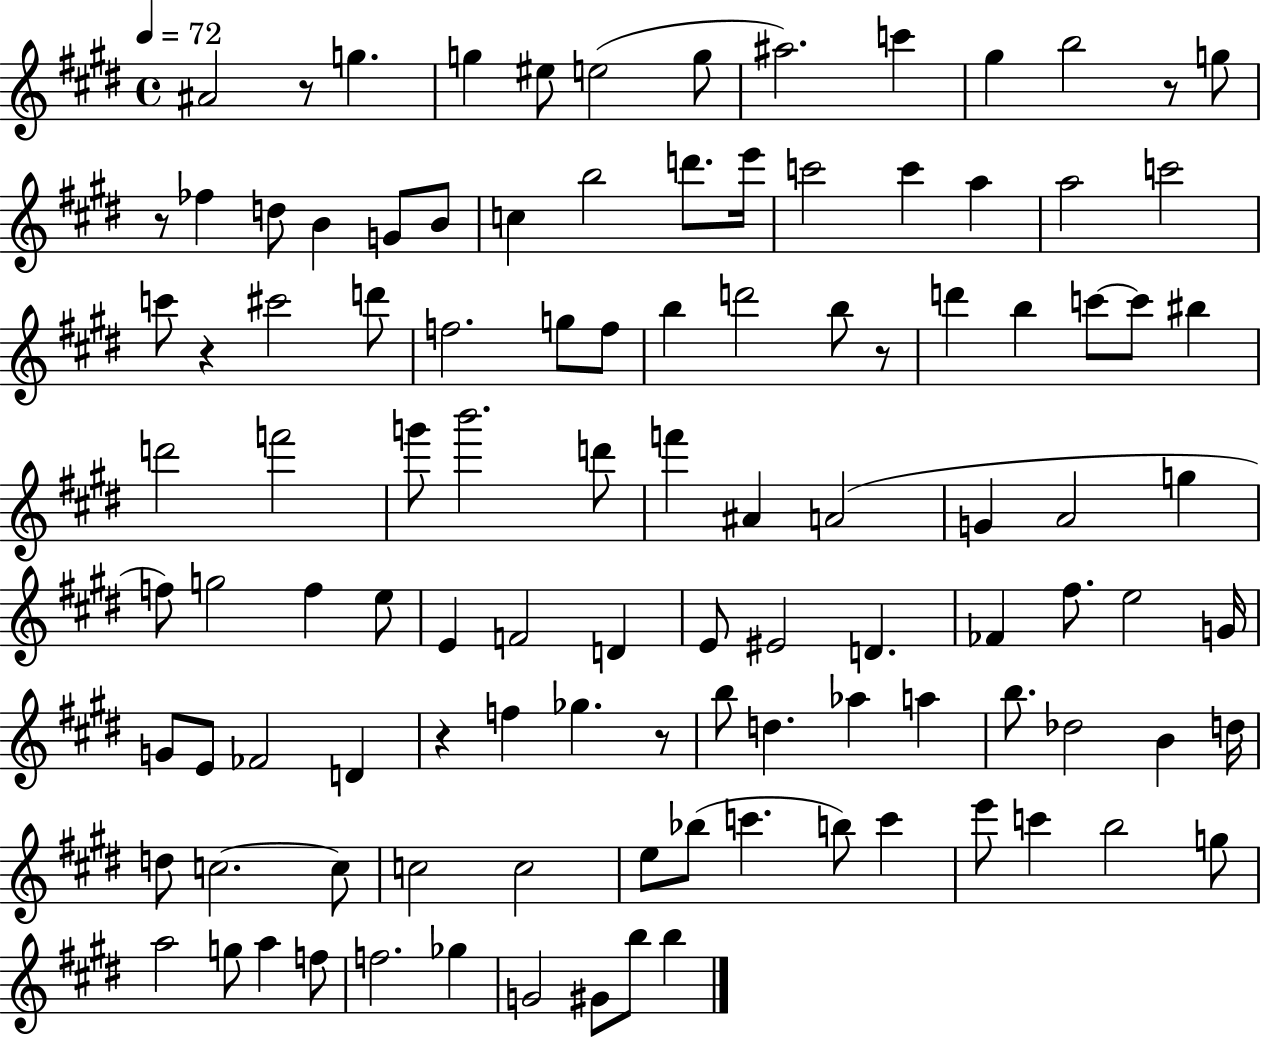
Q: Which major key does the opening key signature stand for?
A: E major